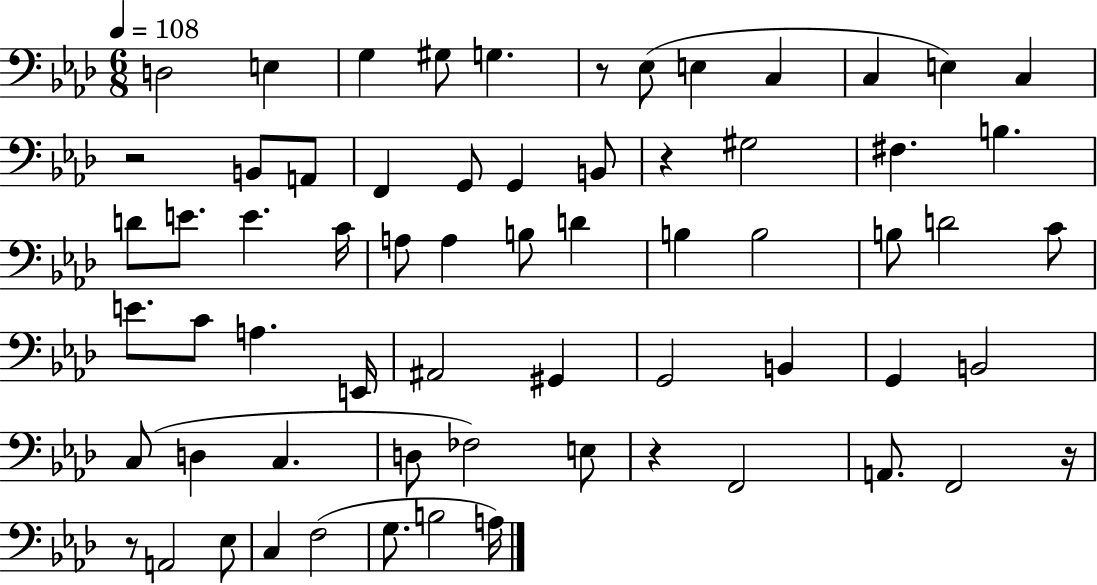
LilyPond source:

{
  \clef bass
  \numericTimeSignature
  \time 6/8
  \key aes \major
  \tempo 4 = 108
  d2 e4 | g4 gis8 g4. | r8 ees8( e4 c4 | c4 e4) c4 | \break r2 b,8 a,8 | f,4 g,8 g,4 b,8 | r4 gis2 | fis4. b4. | \break d'8 e'8. e'4. c'16 | a8 a4 b8 d'4 | b4 b2 | b8 d'2 c'8 | \break e'8. c'8 a4. e,16 | ais,2 gis,4 | g,2 b,4 | g,4 b,2 | \break c8( d4 c4. | d8 fes2) e8 | r4 f,2 | a,8. f,2 r16 | \break r8 a,2 ees8 | c4 f2( | g8. b2 a16) | \bar "|."
}